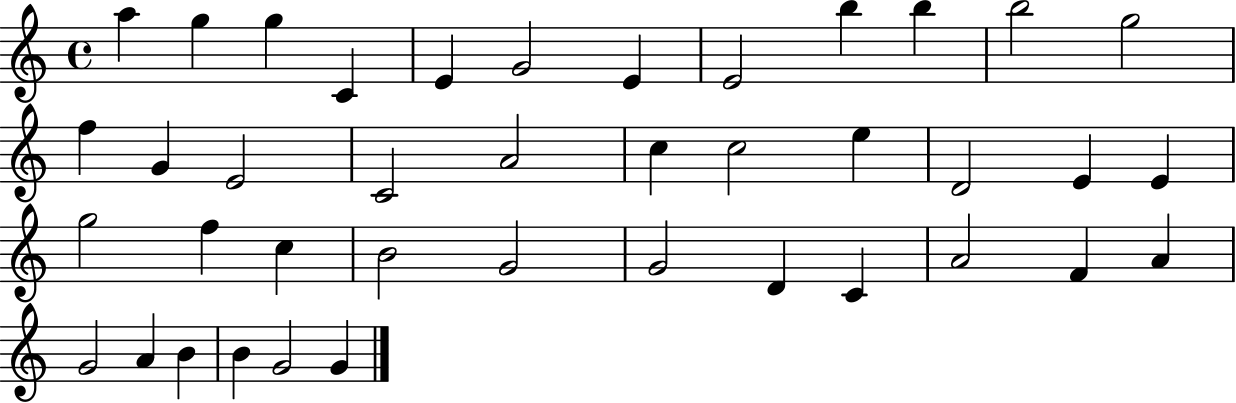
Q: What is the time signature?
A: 4/4